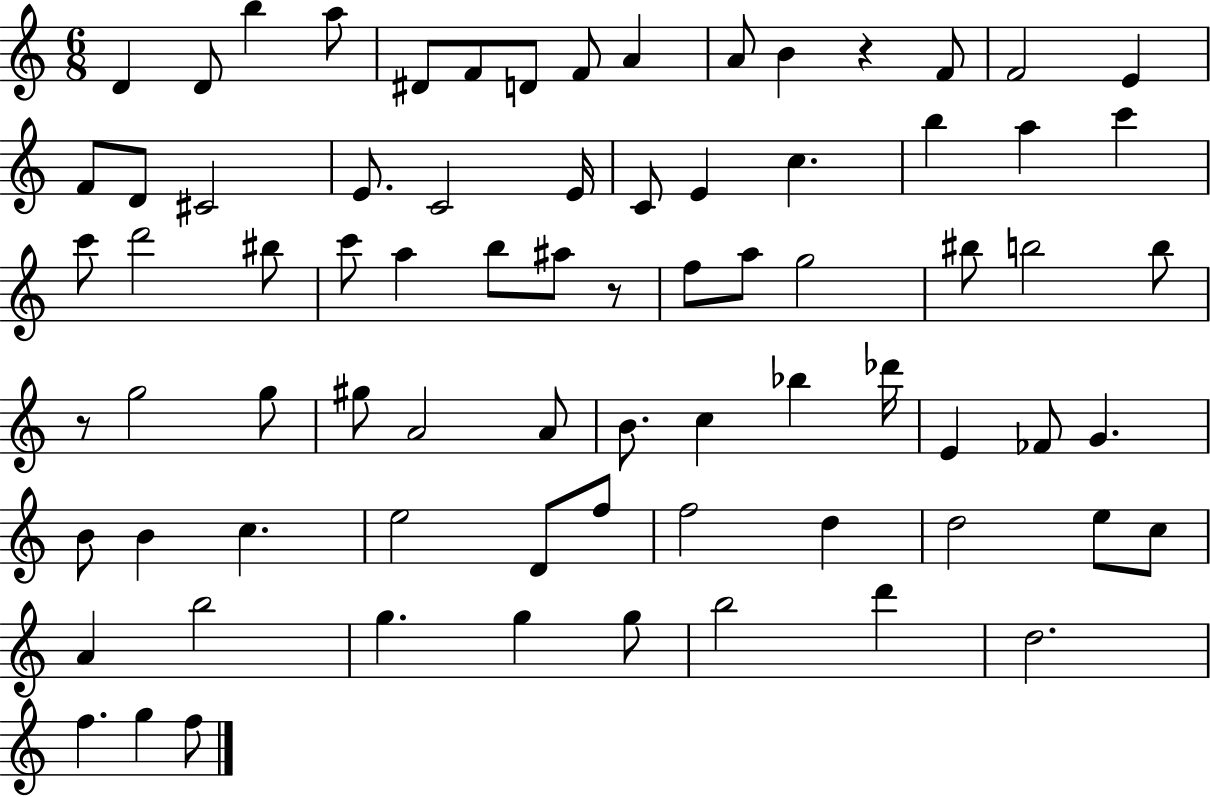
X:1
T:
M:6/8
L:1/8
K:C
D2 D b2 a | ^D F =D F A2 | A B2 z2 F | F4 E2 |
F D ^C4 | E3/2 C4 E/2 | C E2 c3 | b2 a2 c'2 |
c' d'4 ^b | c' a2 b ^a z | f a g4 | ^b =b4 =b |
z g4 g | ^g A4 A | B3/2 c2 _b2 _d'/2 | E2 _F G3 |
B B2 c3 | e4 D f | f4 d2 | d4 e c |
A2 b4 | g3 g2 g | b4 d'2 | d6 |
f3 g2 f |]